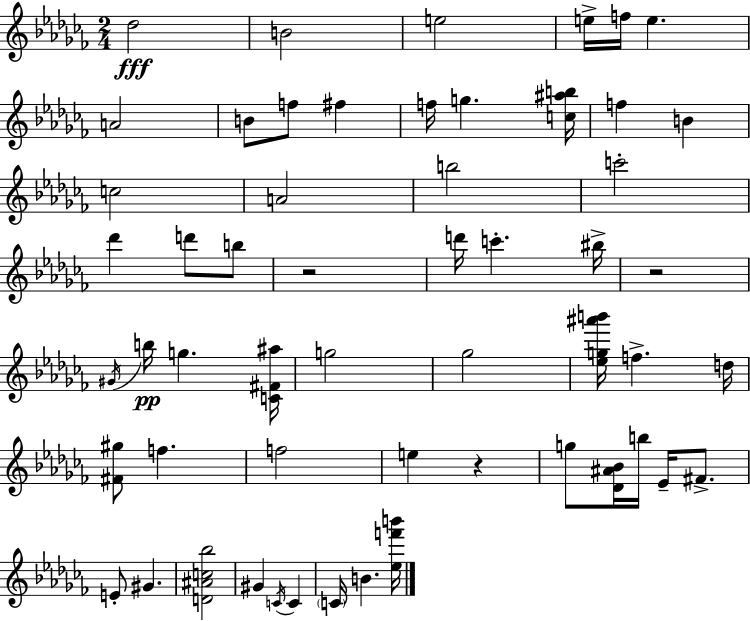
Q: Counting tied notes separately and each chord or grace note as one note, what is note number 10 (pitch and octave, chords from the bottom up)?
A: F#5